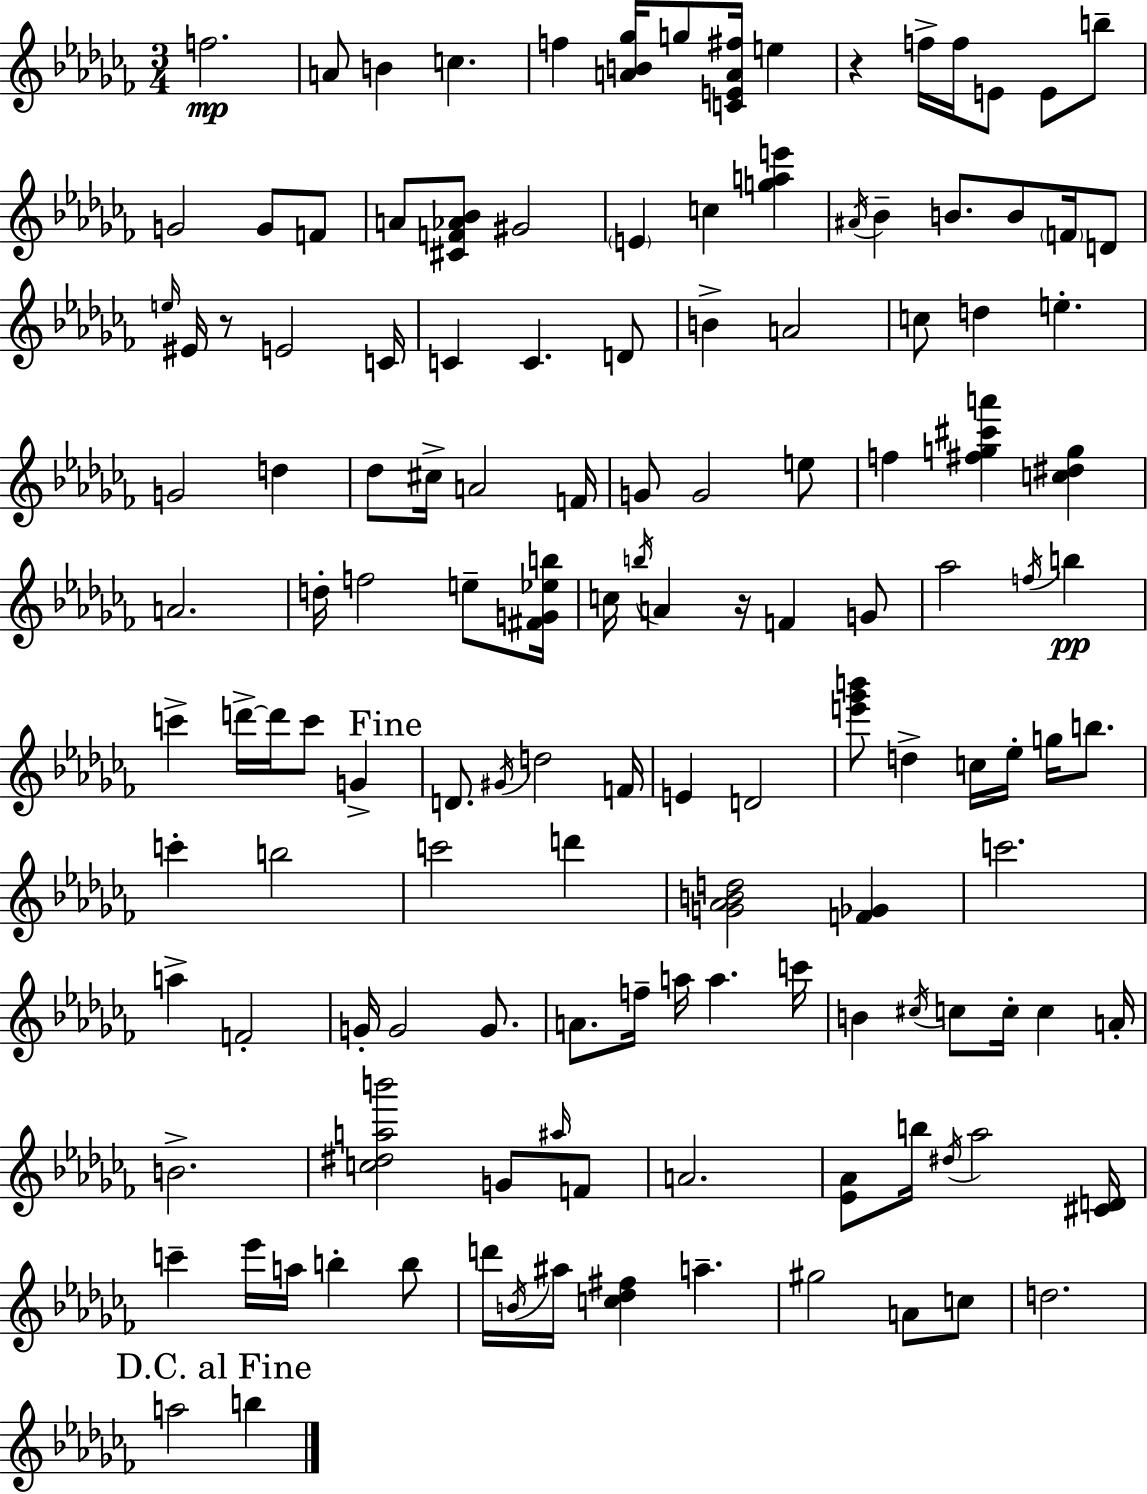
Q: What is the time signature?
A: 3/4